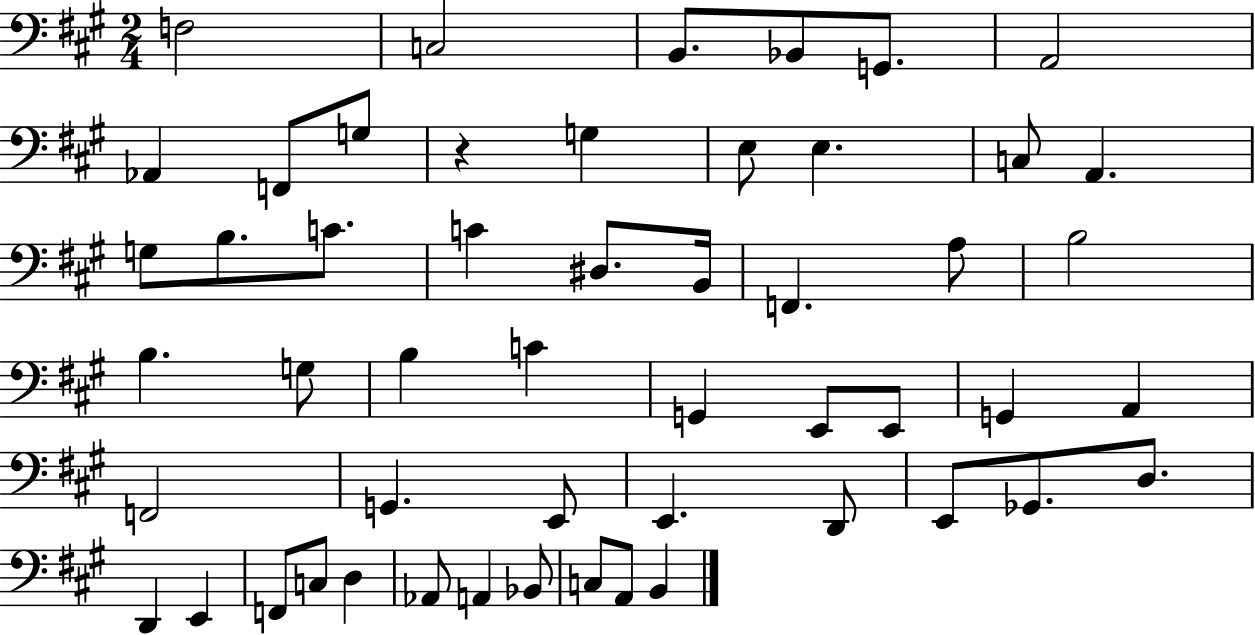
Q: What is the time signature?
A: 2/4